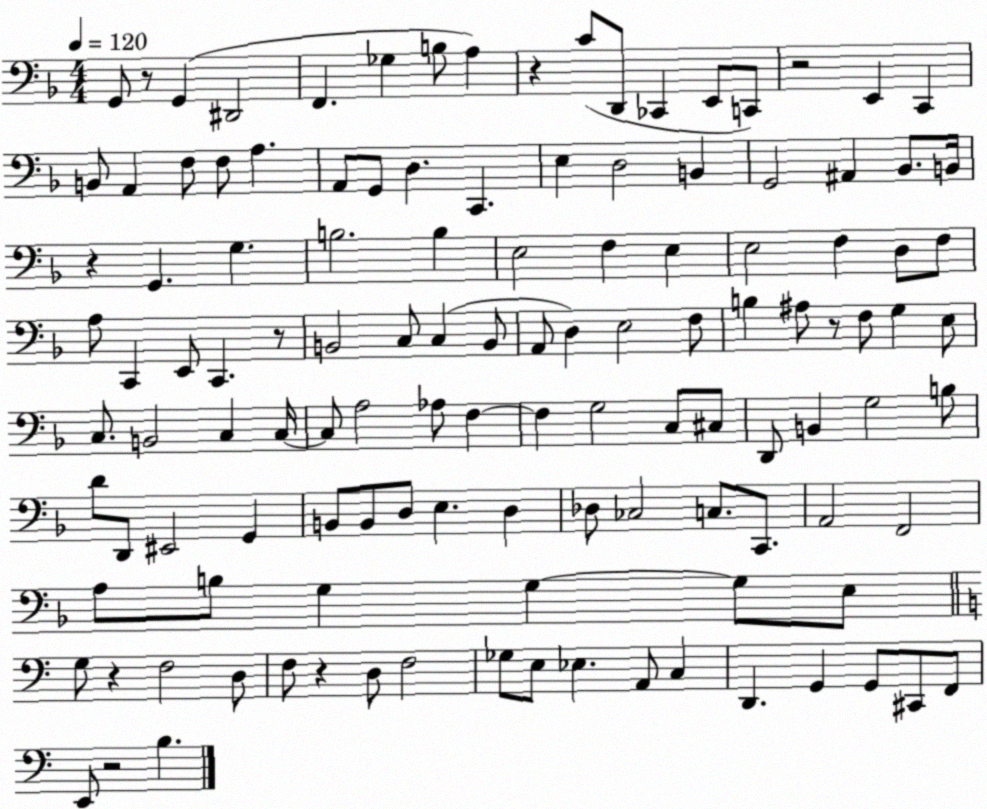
X:1
T:
M:4/4
L:1/8
Q:1/4=120
K:F clef=bass
G,, z (G,,2 ^D,,4 | F,,3 _G,2 =B, A,2) | z2 (C D,, _C,,2 E,, =C,,) | z4 E,,2 C,,2 |
=B,, A,,2 F, F, A,3 | A,, G,, D,3 C,,3 | E,2 D,4 =B,,2 | G,,4 ^A,,2 B,,3/2 =B,,/2 |
z2 G,,3 G,3 | =B,6 =B,2 | E,4 F,2 E,2 | E,4 F,2 D, F, |
A, C,,2 E,, C,,3 z | =B,,4 C, (C,2 =B,, | A,, D,2) E,4 F, | =B,2 ^A, z F, G,2 E, |
C,3/2 =B,,4 C,2 C,/2- | C, A,4 _A, F,2- | F,2 G,4 C, ^C, | D,, =B,,2 G,4 =B, |
D D,, ^E,,4 G,,2 | =B,, =B,, D, E,3 D,2 | _D, _C,4 =C,3/2 =C,,3/2 | A,,4 F,,4 |
A, =B, G,2 G,2- G, E, ||
K:Am clef=bass
G, z2 F,4 D, | F, z2 D, F,4 | _G, E, _E,3 A,, C,2 | D,,3 G,,2 G,, ^C,, F,, |
E,, z4 B,3 |]